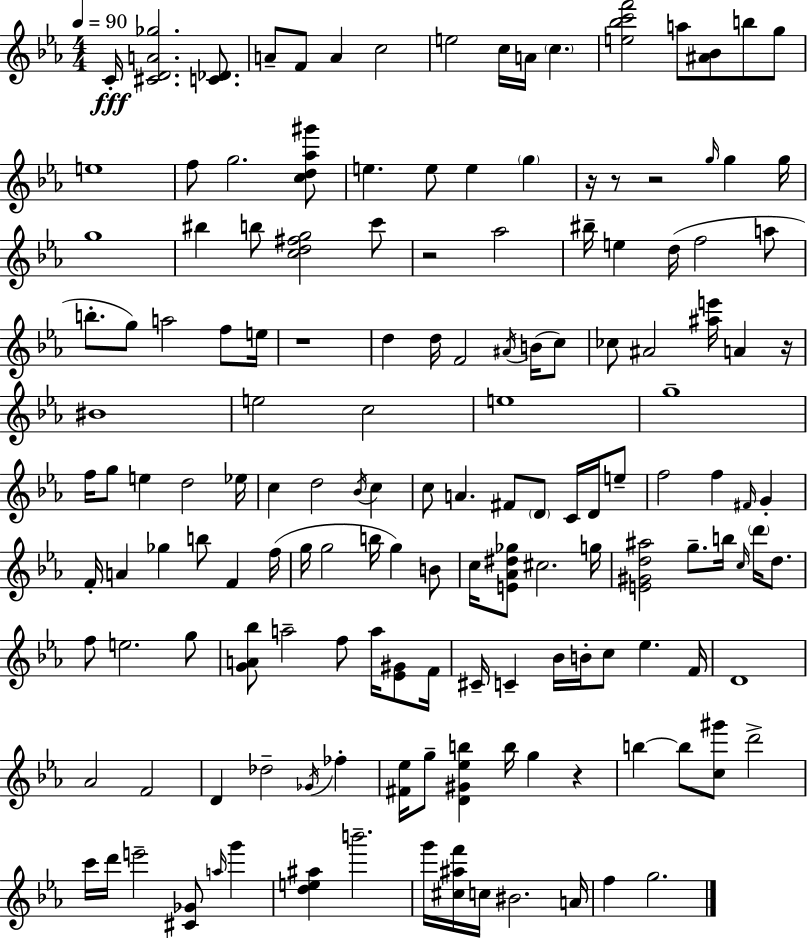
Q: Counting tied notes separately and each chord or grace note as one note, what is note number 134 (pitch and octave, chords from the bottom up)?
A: E6